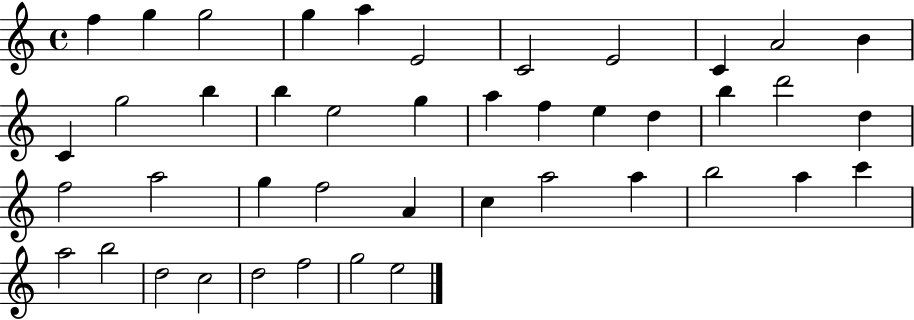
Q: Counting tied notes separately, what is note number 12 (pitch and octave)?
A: C4